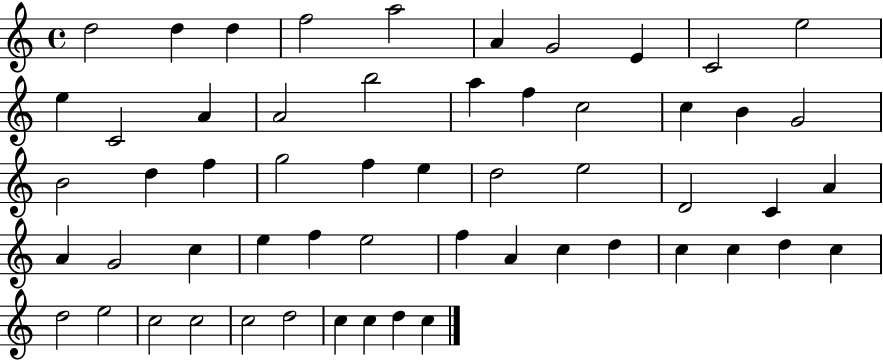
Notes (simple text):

D5/h D5/q D5/q F5/h A5/h A4/q G4/h E4/q C4/h E5/h E5/q C4/h A4/q A4/h B5/h A5/q F5/q C5/h C5/q B4/q G4/h B4/h D5/q F5/q G5/h F5/q E5/q D5/h E5/h D4/h C4/q A4/q A4/q G4/h C5/q E5/q F5/q E5/h F5/q A4/q C5/q D5/q C5/q C5/q D5/q C5/q D5/h E5/h C5/h C5/h C5/h D5/h C5/q C5/q D5/q C5/q